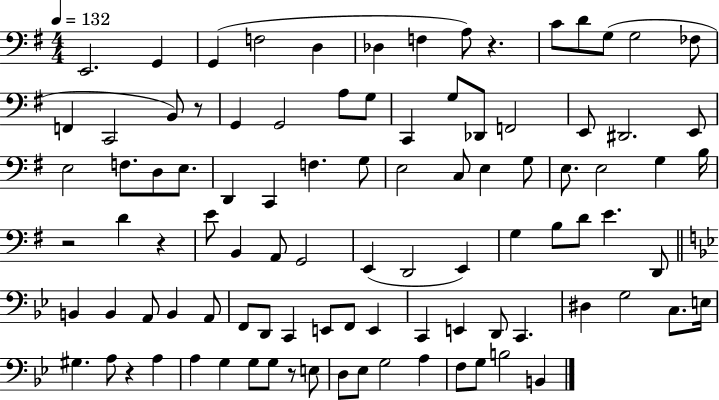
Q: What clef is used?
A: bass